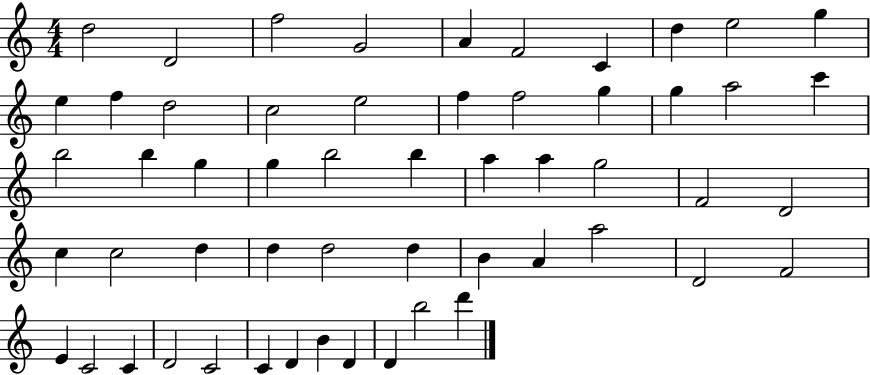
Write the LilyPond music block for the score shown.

{
  \clef treble
  \numericTimeSignature
  \time 4/4
  \key c \major
  d''2 d'2 | f''2 g'2 | a'4 f'2 c'4 | d''4 e''2 g''4 | \break e''4 f''4 d''2 | c''2 e''2 | f''4 f''2 g''4 | g''4 a''2 c'''4 | \break b''2 b''4 g''4 | g''4 b''2 b''4 | a''4 a''4 g''2 | f'2 d'2 | \break c''4 c''2 d''4 | d''4 d''2 d''4 | b'4 a'4 a''2 | d'2 f'2 | \break e'4 c'2 c'4 | d'2 c'2 | c'4 d'4 b'4 d'4 | d'4 b''2 d'''4 | \break \bar "|."
}